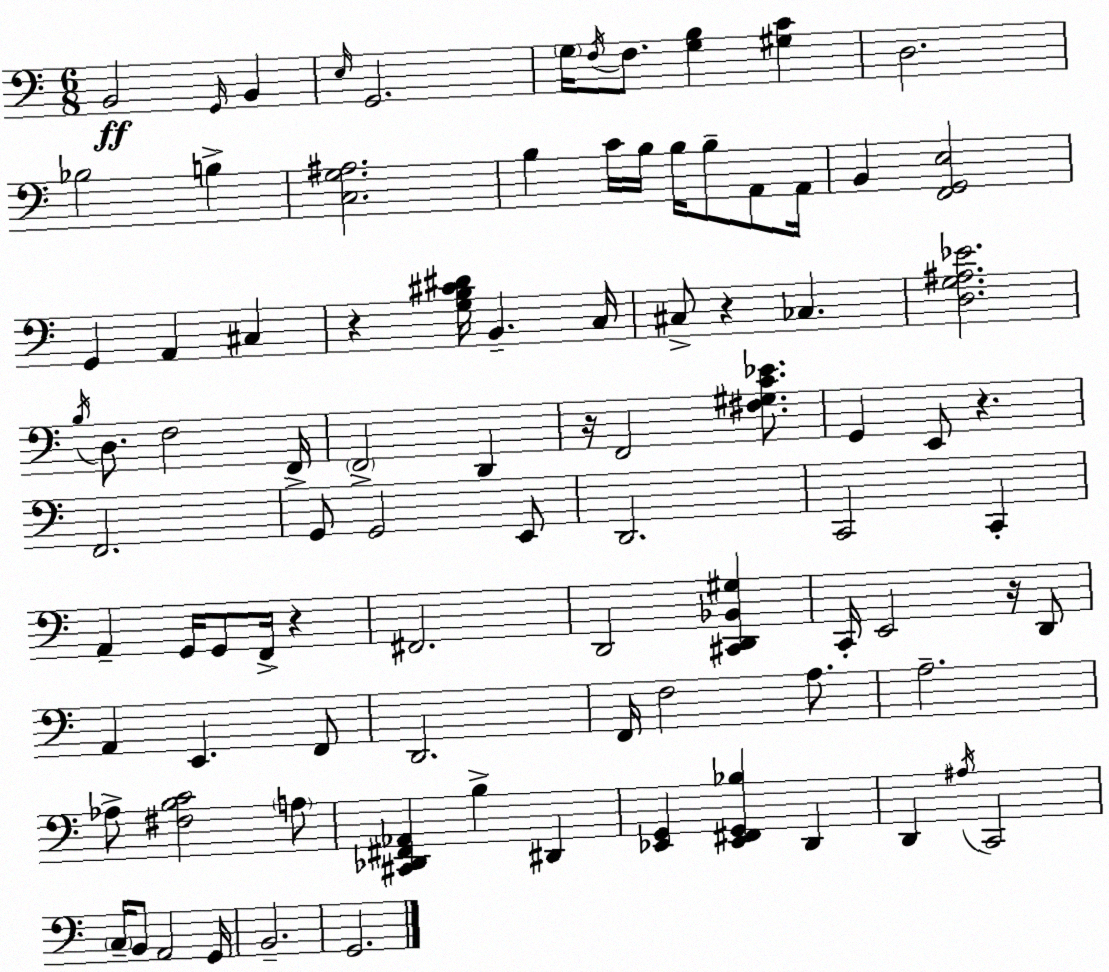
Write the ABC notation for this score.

X:1
T:
M:6/8
L:1/8
K:Am clef=bass
!ff!B,,4 {G,,/2} B,,2 | {E,/2} G,,6 | G,/2 {/F,/2} F,3/2 [G,B,]2 [^G,C]2 | D,6 |
_B,4 !accent!=B,2 | [C,G,^A,]6 | B,2 C/2 B,/2 B,/2 !tenuto!B, A,, A,,/2 | B,,2 [F,,G,,E,]4 |
G,,2 A,,2 ^C,2 | z2 [G,B,^C^D]/2 !tenuto!B,,3 =C,/2 | !accent!^C, z2 _C,3 | [D,G,^A,_E]6 |
{/B,/2} D,3/2 F,4 !accent!F,,/2 | !accent!F,,4 D,,2 | z/2 F,,4 [^F,^G,C_E]3/2 | G,,2 E,, z3 |
F,,6 | G,, G,,4 E,, | D,,6 | C,,4 .C,,2 |
!tenuto!A,,2 G,,/2 G,, !accent!F,,/2 z2 | ^F,,6 | D,,4 [^C,,D,,_B,,^G,]2 | .C,,/2 E,,4 z/2 D,, |
A,,2 E,,3 F,, | D,,6 | F,,/2 F,4 A,3/2 | !tenuto!A,6 |
!accent!_A, [^F,B,C]4 =A, | [^C,,_D,,^F,,_A,,]2 !accent!B,2 ^D,,2 | [_E,,G,,]2 [_E,,^F,,G,,_B,]2 D,,2 | D,,2 {/^A,/2} C,,4 |
!tenuto!C,/2 B,, A,,4 G,,/2 | !tenuto!B,,6 | G,,6 |]